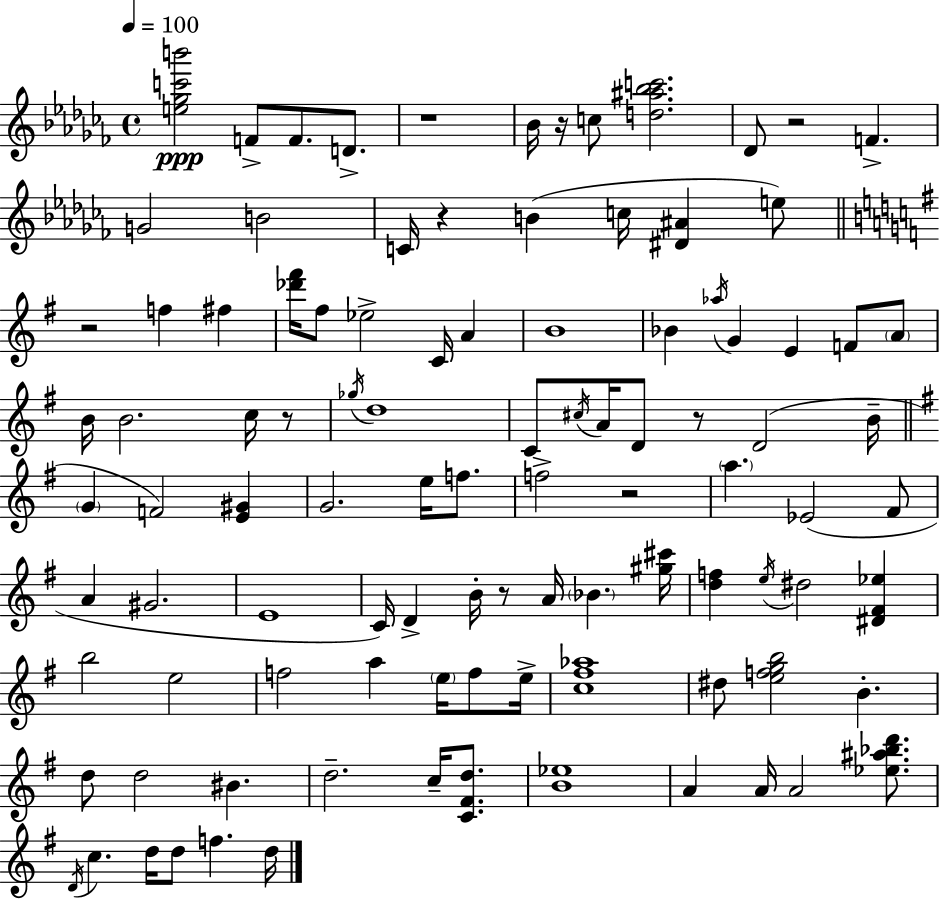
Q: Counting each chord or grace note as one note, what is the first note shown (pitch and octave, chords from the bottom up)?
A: [E5,Gb5,C6,B6]